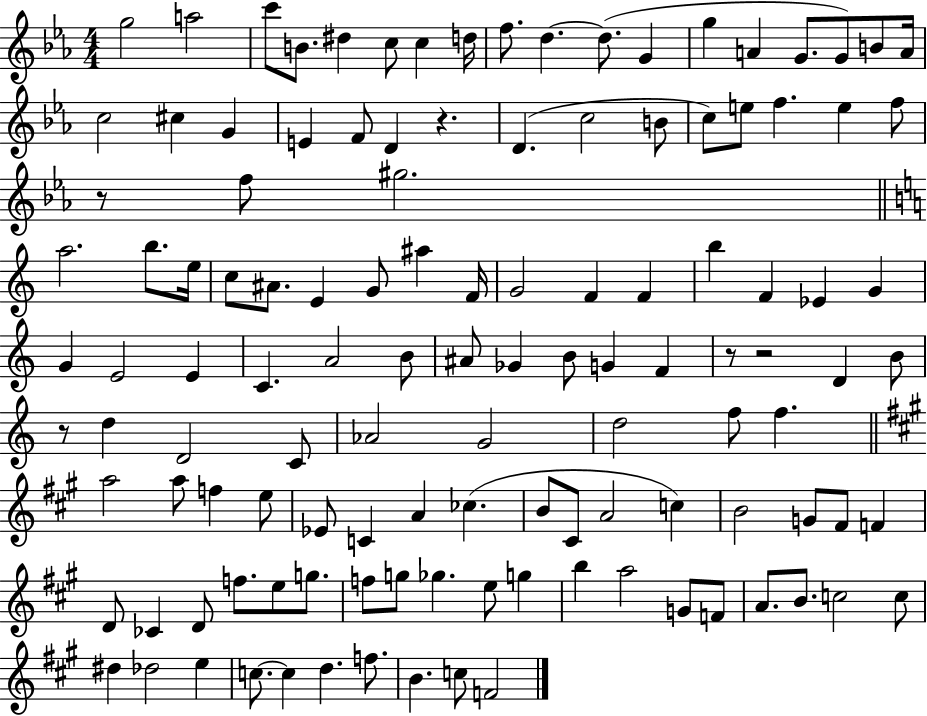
{
  \clef treble
  \numericTimeSignature
  \time 4/4
  \key ees \major
  g''2 a''2 | c'''8 b'8. dis''4 c''8 c''4 d''16 | f''8. d''4.~ d''8.( g'4 | g''4 a'4 g'8. g'8) b'8 a'16 | \break c''2 cis''4 g'4 | e'4 f'8 d'4 r4. | d'4.( c''2 b'8 | c''8) e''8 f''4. e''4 f''8 | \break r8 f''8 gis''2. | \bar "||" \break \key a \minor a''2. b''8. e''16 | c''8 ais'8. e'4 g'8 ais''4 f'16 | g'2 f'4 f'4 | b''4 f'4 ees'4 g'4 | \break g'4 e'2 e'4 | c'4. a'2 b'8 | ais'8 ges'4 b'8 g'4 f'4 | r8 r2 d'4 b'8 | \break r8 d''4 d'2 c'8 | aes'2 g'2 | d''2 f''8 f''4. | \bar "||" \break \key a \major a''2 a''8 f''4 e''8 | ees'8 c'4 a'4 ces''4.( | b'8 cis'8 a'2 c''4) | b'2 g'8 fis'8 f'4 | \break d'8 ces'4 d'8 f''8. e''8 g''8. | f''8 g''8 ges''4. e''8 g''4 | b''4 a''2 g'8 f'8 | a'8. b'8. c''2 c''8 | \break dis''4 des''2 e''4 | c''8.~ c''4 d''4. f''8. | b'4. c''8 f'2 | \bar "|."
}